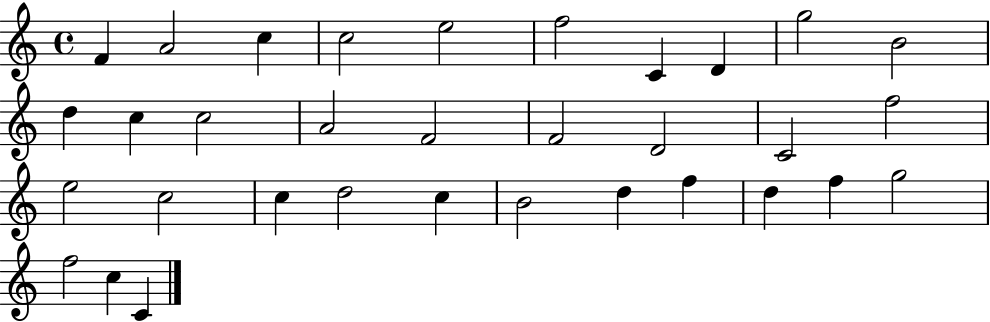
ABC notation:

X:1
T:
M:C
L:1/8
K:C
F2 A4 c2 | c4 e4 | f4 C2 D2 | g4 B4 |
d2 c2 c4 | A4 F4 | F4 D4 | C4 f4 |
e4 c4 | c2 d4 c2 | B4 d2 f2 | d2 f2 g4 |
f4 c2 C2 |]